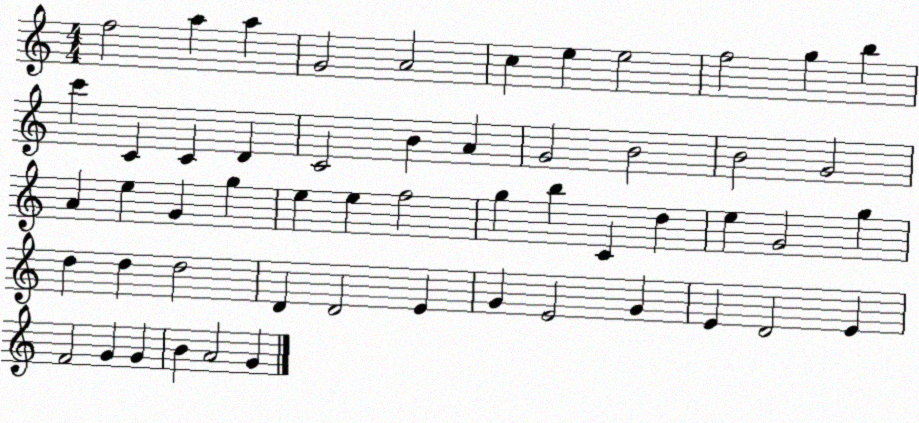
X:1
T:
M:4/4
L:1/8
K:C
f4 a2 a2 | G4 A4 | c2 e2 e4 | f4 g2 b2 |
c'2 C2 C2 D2 | C4 B2 A2 | G4 B4 | B4 G4 |
A2 e2 G2 g2 | e2 e2 f4 | g2 b2 C2 d2 | e2 G4 g2 |
d2 d2 d4 | D2 D4 E2 | G2 E4 G2 | E2 D4 E2 |
F4 G2 G2 | B2 A4 G2 |]